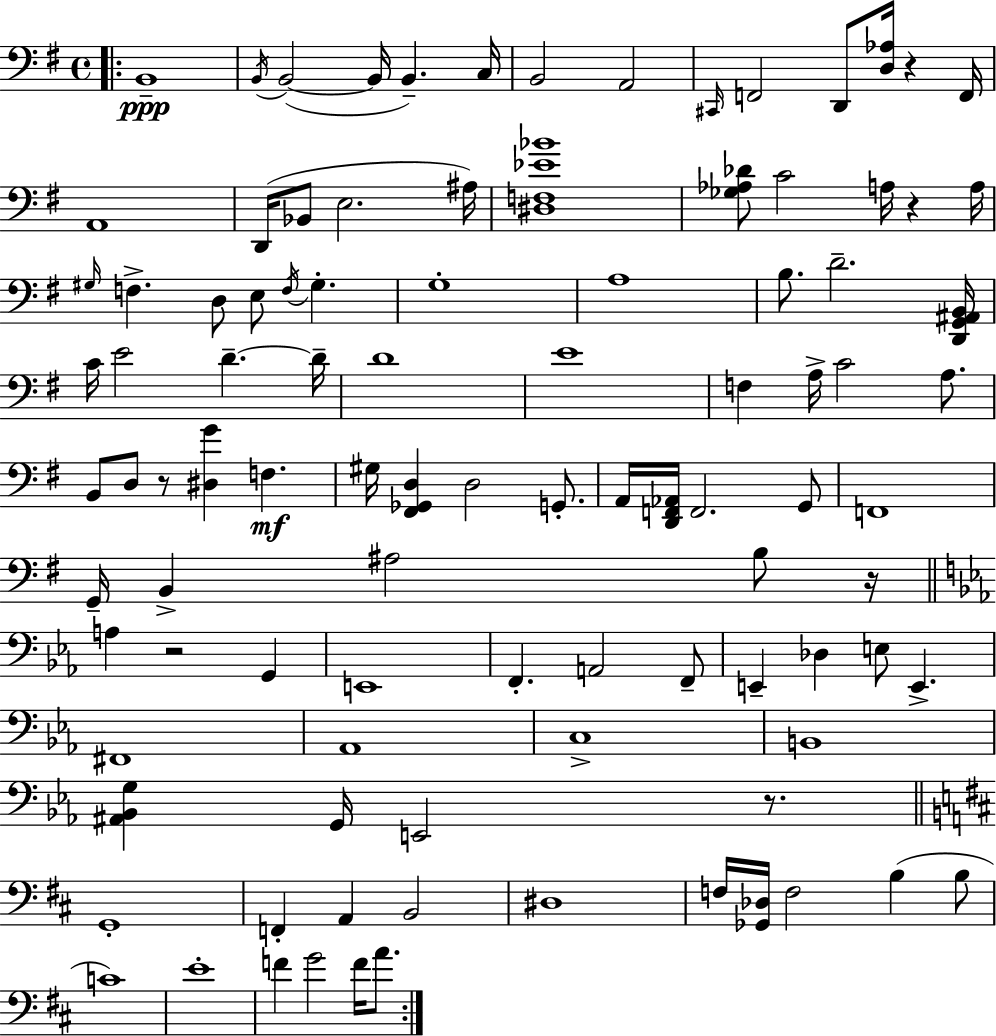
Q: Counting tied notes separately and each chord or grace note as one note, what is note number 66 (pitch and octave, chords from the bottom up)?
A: A2